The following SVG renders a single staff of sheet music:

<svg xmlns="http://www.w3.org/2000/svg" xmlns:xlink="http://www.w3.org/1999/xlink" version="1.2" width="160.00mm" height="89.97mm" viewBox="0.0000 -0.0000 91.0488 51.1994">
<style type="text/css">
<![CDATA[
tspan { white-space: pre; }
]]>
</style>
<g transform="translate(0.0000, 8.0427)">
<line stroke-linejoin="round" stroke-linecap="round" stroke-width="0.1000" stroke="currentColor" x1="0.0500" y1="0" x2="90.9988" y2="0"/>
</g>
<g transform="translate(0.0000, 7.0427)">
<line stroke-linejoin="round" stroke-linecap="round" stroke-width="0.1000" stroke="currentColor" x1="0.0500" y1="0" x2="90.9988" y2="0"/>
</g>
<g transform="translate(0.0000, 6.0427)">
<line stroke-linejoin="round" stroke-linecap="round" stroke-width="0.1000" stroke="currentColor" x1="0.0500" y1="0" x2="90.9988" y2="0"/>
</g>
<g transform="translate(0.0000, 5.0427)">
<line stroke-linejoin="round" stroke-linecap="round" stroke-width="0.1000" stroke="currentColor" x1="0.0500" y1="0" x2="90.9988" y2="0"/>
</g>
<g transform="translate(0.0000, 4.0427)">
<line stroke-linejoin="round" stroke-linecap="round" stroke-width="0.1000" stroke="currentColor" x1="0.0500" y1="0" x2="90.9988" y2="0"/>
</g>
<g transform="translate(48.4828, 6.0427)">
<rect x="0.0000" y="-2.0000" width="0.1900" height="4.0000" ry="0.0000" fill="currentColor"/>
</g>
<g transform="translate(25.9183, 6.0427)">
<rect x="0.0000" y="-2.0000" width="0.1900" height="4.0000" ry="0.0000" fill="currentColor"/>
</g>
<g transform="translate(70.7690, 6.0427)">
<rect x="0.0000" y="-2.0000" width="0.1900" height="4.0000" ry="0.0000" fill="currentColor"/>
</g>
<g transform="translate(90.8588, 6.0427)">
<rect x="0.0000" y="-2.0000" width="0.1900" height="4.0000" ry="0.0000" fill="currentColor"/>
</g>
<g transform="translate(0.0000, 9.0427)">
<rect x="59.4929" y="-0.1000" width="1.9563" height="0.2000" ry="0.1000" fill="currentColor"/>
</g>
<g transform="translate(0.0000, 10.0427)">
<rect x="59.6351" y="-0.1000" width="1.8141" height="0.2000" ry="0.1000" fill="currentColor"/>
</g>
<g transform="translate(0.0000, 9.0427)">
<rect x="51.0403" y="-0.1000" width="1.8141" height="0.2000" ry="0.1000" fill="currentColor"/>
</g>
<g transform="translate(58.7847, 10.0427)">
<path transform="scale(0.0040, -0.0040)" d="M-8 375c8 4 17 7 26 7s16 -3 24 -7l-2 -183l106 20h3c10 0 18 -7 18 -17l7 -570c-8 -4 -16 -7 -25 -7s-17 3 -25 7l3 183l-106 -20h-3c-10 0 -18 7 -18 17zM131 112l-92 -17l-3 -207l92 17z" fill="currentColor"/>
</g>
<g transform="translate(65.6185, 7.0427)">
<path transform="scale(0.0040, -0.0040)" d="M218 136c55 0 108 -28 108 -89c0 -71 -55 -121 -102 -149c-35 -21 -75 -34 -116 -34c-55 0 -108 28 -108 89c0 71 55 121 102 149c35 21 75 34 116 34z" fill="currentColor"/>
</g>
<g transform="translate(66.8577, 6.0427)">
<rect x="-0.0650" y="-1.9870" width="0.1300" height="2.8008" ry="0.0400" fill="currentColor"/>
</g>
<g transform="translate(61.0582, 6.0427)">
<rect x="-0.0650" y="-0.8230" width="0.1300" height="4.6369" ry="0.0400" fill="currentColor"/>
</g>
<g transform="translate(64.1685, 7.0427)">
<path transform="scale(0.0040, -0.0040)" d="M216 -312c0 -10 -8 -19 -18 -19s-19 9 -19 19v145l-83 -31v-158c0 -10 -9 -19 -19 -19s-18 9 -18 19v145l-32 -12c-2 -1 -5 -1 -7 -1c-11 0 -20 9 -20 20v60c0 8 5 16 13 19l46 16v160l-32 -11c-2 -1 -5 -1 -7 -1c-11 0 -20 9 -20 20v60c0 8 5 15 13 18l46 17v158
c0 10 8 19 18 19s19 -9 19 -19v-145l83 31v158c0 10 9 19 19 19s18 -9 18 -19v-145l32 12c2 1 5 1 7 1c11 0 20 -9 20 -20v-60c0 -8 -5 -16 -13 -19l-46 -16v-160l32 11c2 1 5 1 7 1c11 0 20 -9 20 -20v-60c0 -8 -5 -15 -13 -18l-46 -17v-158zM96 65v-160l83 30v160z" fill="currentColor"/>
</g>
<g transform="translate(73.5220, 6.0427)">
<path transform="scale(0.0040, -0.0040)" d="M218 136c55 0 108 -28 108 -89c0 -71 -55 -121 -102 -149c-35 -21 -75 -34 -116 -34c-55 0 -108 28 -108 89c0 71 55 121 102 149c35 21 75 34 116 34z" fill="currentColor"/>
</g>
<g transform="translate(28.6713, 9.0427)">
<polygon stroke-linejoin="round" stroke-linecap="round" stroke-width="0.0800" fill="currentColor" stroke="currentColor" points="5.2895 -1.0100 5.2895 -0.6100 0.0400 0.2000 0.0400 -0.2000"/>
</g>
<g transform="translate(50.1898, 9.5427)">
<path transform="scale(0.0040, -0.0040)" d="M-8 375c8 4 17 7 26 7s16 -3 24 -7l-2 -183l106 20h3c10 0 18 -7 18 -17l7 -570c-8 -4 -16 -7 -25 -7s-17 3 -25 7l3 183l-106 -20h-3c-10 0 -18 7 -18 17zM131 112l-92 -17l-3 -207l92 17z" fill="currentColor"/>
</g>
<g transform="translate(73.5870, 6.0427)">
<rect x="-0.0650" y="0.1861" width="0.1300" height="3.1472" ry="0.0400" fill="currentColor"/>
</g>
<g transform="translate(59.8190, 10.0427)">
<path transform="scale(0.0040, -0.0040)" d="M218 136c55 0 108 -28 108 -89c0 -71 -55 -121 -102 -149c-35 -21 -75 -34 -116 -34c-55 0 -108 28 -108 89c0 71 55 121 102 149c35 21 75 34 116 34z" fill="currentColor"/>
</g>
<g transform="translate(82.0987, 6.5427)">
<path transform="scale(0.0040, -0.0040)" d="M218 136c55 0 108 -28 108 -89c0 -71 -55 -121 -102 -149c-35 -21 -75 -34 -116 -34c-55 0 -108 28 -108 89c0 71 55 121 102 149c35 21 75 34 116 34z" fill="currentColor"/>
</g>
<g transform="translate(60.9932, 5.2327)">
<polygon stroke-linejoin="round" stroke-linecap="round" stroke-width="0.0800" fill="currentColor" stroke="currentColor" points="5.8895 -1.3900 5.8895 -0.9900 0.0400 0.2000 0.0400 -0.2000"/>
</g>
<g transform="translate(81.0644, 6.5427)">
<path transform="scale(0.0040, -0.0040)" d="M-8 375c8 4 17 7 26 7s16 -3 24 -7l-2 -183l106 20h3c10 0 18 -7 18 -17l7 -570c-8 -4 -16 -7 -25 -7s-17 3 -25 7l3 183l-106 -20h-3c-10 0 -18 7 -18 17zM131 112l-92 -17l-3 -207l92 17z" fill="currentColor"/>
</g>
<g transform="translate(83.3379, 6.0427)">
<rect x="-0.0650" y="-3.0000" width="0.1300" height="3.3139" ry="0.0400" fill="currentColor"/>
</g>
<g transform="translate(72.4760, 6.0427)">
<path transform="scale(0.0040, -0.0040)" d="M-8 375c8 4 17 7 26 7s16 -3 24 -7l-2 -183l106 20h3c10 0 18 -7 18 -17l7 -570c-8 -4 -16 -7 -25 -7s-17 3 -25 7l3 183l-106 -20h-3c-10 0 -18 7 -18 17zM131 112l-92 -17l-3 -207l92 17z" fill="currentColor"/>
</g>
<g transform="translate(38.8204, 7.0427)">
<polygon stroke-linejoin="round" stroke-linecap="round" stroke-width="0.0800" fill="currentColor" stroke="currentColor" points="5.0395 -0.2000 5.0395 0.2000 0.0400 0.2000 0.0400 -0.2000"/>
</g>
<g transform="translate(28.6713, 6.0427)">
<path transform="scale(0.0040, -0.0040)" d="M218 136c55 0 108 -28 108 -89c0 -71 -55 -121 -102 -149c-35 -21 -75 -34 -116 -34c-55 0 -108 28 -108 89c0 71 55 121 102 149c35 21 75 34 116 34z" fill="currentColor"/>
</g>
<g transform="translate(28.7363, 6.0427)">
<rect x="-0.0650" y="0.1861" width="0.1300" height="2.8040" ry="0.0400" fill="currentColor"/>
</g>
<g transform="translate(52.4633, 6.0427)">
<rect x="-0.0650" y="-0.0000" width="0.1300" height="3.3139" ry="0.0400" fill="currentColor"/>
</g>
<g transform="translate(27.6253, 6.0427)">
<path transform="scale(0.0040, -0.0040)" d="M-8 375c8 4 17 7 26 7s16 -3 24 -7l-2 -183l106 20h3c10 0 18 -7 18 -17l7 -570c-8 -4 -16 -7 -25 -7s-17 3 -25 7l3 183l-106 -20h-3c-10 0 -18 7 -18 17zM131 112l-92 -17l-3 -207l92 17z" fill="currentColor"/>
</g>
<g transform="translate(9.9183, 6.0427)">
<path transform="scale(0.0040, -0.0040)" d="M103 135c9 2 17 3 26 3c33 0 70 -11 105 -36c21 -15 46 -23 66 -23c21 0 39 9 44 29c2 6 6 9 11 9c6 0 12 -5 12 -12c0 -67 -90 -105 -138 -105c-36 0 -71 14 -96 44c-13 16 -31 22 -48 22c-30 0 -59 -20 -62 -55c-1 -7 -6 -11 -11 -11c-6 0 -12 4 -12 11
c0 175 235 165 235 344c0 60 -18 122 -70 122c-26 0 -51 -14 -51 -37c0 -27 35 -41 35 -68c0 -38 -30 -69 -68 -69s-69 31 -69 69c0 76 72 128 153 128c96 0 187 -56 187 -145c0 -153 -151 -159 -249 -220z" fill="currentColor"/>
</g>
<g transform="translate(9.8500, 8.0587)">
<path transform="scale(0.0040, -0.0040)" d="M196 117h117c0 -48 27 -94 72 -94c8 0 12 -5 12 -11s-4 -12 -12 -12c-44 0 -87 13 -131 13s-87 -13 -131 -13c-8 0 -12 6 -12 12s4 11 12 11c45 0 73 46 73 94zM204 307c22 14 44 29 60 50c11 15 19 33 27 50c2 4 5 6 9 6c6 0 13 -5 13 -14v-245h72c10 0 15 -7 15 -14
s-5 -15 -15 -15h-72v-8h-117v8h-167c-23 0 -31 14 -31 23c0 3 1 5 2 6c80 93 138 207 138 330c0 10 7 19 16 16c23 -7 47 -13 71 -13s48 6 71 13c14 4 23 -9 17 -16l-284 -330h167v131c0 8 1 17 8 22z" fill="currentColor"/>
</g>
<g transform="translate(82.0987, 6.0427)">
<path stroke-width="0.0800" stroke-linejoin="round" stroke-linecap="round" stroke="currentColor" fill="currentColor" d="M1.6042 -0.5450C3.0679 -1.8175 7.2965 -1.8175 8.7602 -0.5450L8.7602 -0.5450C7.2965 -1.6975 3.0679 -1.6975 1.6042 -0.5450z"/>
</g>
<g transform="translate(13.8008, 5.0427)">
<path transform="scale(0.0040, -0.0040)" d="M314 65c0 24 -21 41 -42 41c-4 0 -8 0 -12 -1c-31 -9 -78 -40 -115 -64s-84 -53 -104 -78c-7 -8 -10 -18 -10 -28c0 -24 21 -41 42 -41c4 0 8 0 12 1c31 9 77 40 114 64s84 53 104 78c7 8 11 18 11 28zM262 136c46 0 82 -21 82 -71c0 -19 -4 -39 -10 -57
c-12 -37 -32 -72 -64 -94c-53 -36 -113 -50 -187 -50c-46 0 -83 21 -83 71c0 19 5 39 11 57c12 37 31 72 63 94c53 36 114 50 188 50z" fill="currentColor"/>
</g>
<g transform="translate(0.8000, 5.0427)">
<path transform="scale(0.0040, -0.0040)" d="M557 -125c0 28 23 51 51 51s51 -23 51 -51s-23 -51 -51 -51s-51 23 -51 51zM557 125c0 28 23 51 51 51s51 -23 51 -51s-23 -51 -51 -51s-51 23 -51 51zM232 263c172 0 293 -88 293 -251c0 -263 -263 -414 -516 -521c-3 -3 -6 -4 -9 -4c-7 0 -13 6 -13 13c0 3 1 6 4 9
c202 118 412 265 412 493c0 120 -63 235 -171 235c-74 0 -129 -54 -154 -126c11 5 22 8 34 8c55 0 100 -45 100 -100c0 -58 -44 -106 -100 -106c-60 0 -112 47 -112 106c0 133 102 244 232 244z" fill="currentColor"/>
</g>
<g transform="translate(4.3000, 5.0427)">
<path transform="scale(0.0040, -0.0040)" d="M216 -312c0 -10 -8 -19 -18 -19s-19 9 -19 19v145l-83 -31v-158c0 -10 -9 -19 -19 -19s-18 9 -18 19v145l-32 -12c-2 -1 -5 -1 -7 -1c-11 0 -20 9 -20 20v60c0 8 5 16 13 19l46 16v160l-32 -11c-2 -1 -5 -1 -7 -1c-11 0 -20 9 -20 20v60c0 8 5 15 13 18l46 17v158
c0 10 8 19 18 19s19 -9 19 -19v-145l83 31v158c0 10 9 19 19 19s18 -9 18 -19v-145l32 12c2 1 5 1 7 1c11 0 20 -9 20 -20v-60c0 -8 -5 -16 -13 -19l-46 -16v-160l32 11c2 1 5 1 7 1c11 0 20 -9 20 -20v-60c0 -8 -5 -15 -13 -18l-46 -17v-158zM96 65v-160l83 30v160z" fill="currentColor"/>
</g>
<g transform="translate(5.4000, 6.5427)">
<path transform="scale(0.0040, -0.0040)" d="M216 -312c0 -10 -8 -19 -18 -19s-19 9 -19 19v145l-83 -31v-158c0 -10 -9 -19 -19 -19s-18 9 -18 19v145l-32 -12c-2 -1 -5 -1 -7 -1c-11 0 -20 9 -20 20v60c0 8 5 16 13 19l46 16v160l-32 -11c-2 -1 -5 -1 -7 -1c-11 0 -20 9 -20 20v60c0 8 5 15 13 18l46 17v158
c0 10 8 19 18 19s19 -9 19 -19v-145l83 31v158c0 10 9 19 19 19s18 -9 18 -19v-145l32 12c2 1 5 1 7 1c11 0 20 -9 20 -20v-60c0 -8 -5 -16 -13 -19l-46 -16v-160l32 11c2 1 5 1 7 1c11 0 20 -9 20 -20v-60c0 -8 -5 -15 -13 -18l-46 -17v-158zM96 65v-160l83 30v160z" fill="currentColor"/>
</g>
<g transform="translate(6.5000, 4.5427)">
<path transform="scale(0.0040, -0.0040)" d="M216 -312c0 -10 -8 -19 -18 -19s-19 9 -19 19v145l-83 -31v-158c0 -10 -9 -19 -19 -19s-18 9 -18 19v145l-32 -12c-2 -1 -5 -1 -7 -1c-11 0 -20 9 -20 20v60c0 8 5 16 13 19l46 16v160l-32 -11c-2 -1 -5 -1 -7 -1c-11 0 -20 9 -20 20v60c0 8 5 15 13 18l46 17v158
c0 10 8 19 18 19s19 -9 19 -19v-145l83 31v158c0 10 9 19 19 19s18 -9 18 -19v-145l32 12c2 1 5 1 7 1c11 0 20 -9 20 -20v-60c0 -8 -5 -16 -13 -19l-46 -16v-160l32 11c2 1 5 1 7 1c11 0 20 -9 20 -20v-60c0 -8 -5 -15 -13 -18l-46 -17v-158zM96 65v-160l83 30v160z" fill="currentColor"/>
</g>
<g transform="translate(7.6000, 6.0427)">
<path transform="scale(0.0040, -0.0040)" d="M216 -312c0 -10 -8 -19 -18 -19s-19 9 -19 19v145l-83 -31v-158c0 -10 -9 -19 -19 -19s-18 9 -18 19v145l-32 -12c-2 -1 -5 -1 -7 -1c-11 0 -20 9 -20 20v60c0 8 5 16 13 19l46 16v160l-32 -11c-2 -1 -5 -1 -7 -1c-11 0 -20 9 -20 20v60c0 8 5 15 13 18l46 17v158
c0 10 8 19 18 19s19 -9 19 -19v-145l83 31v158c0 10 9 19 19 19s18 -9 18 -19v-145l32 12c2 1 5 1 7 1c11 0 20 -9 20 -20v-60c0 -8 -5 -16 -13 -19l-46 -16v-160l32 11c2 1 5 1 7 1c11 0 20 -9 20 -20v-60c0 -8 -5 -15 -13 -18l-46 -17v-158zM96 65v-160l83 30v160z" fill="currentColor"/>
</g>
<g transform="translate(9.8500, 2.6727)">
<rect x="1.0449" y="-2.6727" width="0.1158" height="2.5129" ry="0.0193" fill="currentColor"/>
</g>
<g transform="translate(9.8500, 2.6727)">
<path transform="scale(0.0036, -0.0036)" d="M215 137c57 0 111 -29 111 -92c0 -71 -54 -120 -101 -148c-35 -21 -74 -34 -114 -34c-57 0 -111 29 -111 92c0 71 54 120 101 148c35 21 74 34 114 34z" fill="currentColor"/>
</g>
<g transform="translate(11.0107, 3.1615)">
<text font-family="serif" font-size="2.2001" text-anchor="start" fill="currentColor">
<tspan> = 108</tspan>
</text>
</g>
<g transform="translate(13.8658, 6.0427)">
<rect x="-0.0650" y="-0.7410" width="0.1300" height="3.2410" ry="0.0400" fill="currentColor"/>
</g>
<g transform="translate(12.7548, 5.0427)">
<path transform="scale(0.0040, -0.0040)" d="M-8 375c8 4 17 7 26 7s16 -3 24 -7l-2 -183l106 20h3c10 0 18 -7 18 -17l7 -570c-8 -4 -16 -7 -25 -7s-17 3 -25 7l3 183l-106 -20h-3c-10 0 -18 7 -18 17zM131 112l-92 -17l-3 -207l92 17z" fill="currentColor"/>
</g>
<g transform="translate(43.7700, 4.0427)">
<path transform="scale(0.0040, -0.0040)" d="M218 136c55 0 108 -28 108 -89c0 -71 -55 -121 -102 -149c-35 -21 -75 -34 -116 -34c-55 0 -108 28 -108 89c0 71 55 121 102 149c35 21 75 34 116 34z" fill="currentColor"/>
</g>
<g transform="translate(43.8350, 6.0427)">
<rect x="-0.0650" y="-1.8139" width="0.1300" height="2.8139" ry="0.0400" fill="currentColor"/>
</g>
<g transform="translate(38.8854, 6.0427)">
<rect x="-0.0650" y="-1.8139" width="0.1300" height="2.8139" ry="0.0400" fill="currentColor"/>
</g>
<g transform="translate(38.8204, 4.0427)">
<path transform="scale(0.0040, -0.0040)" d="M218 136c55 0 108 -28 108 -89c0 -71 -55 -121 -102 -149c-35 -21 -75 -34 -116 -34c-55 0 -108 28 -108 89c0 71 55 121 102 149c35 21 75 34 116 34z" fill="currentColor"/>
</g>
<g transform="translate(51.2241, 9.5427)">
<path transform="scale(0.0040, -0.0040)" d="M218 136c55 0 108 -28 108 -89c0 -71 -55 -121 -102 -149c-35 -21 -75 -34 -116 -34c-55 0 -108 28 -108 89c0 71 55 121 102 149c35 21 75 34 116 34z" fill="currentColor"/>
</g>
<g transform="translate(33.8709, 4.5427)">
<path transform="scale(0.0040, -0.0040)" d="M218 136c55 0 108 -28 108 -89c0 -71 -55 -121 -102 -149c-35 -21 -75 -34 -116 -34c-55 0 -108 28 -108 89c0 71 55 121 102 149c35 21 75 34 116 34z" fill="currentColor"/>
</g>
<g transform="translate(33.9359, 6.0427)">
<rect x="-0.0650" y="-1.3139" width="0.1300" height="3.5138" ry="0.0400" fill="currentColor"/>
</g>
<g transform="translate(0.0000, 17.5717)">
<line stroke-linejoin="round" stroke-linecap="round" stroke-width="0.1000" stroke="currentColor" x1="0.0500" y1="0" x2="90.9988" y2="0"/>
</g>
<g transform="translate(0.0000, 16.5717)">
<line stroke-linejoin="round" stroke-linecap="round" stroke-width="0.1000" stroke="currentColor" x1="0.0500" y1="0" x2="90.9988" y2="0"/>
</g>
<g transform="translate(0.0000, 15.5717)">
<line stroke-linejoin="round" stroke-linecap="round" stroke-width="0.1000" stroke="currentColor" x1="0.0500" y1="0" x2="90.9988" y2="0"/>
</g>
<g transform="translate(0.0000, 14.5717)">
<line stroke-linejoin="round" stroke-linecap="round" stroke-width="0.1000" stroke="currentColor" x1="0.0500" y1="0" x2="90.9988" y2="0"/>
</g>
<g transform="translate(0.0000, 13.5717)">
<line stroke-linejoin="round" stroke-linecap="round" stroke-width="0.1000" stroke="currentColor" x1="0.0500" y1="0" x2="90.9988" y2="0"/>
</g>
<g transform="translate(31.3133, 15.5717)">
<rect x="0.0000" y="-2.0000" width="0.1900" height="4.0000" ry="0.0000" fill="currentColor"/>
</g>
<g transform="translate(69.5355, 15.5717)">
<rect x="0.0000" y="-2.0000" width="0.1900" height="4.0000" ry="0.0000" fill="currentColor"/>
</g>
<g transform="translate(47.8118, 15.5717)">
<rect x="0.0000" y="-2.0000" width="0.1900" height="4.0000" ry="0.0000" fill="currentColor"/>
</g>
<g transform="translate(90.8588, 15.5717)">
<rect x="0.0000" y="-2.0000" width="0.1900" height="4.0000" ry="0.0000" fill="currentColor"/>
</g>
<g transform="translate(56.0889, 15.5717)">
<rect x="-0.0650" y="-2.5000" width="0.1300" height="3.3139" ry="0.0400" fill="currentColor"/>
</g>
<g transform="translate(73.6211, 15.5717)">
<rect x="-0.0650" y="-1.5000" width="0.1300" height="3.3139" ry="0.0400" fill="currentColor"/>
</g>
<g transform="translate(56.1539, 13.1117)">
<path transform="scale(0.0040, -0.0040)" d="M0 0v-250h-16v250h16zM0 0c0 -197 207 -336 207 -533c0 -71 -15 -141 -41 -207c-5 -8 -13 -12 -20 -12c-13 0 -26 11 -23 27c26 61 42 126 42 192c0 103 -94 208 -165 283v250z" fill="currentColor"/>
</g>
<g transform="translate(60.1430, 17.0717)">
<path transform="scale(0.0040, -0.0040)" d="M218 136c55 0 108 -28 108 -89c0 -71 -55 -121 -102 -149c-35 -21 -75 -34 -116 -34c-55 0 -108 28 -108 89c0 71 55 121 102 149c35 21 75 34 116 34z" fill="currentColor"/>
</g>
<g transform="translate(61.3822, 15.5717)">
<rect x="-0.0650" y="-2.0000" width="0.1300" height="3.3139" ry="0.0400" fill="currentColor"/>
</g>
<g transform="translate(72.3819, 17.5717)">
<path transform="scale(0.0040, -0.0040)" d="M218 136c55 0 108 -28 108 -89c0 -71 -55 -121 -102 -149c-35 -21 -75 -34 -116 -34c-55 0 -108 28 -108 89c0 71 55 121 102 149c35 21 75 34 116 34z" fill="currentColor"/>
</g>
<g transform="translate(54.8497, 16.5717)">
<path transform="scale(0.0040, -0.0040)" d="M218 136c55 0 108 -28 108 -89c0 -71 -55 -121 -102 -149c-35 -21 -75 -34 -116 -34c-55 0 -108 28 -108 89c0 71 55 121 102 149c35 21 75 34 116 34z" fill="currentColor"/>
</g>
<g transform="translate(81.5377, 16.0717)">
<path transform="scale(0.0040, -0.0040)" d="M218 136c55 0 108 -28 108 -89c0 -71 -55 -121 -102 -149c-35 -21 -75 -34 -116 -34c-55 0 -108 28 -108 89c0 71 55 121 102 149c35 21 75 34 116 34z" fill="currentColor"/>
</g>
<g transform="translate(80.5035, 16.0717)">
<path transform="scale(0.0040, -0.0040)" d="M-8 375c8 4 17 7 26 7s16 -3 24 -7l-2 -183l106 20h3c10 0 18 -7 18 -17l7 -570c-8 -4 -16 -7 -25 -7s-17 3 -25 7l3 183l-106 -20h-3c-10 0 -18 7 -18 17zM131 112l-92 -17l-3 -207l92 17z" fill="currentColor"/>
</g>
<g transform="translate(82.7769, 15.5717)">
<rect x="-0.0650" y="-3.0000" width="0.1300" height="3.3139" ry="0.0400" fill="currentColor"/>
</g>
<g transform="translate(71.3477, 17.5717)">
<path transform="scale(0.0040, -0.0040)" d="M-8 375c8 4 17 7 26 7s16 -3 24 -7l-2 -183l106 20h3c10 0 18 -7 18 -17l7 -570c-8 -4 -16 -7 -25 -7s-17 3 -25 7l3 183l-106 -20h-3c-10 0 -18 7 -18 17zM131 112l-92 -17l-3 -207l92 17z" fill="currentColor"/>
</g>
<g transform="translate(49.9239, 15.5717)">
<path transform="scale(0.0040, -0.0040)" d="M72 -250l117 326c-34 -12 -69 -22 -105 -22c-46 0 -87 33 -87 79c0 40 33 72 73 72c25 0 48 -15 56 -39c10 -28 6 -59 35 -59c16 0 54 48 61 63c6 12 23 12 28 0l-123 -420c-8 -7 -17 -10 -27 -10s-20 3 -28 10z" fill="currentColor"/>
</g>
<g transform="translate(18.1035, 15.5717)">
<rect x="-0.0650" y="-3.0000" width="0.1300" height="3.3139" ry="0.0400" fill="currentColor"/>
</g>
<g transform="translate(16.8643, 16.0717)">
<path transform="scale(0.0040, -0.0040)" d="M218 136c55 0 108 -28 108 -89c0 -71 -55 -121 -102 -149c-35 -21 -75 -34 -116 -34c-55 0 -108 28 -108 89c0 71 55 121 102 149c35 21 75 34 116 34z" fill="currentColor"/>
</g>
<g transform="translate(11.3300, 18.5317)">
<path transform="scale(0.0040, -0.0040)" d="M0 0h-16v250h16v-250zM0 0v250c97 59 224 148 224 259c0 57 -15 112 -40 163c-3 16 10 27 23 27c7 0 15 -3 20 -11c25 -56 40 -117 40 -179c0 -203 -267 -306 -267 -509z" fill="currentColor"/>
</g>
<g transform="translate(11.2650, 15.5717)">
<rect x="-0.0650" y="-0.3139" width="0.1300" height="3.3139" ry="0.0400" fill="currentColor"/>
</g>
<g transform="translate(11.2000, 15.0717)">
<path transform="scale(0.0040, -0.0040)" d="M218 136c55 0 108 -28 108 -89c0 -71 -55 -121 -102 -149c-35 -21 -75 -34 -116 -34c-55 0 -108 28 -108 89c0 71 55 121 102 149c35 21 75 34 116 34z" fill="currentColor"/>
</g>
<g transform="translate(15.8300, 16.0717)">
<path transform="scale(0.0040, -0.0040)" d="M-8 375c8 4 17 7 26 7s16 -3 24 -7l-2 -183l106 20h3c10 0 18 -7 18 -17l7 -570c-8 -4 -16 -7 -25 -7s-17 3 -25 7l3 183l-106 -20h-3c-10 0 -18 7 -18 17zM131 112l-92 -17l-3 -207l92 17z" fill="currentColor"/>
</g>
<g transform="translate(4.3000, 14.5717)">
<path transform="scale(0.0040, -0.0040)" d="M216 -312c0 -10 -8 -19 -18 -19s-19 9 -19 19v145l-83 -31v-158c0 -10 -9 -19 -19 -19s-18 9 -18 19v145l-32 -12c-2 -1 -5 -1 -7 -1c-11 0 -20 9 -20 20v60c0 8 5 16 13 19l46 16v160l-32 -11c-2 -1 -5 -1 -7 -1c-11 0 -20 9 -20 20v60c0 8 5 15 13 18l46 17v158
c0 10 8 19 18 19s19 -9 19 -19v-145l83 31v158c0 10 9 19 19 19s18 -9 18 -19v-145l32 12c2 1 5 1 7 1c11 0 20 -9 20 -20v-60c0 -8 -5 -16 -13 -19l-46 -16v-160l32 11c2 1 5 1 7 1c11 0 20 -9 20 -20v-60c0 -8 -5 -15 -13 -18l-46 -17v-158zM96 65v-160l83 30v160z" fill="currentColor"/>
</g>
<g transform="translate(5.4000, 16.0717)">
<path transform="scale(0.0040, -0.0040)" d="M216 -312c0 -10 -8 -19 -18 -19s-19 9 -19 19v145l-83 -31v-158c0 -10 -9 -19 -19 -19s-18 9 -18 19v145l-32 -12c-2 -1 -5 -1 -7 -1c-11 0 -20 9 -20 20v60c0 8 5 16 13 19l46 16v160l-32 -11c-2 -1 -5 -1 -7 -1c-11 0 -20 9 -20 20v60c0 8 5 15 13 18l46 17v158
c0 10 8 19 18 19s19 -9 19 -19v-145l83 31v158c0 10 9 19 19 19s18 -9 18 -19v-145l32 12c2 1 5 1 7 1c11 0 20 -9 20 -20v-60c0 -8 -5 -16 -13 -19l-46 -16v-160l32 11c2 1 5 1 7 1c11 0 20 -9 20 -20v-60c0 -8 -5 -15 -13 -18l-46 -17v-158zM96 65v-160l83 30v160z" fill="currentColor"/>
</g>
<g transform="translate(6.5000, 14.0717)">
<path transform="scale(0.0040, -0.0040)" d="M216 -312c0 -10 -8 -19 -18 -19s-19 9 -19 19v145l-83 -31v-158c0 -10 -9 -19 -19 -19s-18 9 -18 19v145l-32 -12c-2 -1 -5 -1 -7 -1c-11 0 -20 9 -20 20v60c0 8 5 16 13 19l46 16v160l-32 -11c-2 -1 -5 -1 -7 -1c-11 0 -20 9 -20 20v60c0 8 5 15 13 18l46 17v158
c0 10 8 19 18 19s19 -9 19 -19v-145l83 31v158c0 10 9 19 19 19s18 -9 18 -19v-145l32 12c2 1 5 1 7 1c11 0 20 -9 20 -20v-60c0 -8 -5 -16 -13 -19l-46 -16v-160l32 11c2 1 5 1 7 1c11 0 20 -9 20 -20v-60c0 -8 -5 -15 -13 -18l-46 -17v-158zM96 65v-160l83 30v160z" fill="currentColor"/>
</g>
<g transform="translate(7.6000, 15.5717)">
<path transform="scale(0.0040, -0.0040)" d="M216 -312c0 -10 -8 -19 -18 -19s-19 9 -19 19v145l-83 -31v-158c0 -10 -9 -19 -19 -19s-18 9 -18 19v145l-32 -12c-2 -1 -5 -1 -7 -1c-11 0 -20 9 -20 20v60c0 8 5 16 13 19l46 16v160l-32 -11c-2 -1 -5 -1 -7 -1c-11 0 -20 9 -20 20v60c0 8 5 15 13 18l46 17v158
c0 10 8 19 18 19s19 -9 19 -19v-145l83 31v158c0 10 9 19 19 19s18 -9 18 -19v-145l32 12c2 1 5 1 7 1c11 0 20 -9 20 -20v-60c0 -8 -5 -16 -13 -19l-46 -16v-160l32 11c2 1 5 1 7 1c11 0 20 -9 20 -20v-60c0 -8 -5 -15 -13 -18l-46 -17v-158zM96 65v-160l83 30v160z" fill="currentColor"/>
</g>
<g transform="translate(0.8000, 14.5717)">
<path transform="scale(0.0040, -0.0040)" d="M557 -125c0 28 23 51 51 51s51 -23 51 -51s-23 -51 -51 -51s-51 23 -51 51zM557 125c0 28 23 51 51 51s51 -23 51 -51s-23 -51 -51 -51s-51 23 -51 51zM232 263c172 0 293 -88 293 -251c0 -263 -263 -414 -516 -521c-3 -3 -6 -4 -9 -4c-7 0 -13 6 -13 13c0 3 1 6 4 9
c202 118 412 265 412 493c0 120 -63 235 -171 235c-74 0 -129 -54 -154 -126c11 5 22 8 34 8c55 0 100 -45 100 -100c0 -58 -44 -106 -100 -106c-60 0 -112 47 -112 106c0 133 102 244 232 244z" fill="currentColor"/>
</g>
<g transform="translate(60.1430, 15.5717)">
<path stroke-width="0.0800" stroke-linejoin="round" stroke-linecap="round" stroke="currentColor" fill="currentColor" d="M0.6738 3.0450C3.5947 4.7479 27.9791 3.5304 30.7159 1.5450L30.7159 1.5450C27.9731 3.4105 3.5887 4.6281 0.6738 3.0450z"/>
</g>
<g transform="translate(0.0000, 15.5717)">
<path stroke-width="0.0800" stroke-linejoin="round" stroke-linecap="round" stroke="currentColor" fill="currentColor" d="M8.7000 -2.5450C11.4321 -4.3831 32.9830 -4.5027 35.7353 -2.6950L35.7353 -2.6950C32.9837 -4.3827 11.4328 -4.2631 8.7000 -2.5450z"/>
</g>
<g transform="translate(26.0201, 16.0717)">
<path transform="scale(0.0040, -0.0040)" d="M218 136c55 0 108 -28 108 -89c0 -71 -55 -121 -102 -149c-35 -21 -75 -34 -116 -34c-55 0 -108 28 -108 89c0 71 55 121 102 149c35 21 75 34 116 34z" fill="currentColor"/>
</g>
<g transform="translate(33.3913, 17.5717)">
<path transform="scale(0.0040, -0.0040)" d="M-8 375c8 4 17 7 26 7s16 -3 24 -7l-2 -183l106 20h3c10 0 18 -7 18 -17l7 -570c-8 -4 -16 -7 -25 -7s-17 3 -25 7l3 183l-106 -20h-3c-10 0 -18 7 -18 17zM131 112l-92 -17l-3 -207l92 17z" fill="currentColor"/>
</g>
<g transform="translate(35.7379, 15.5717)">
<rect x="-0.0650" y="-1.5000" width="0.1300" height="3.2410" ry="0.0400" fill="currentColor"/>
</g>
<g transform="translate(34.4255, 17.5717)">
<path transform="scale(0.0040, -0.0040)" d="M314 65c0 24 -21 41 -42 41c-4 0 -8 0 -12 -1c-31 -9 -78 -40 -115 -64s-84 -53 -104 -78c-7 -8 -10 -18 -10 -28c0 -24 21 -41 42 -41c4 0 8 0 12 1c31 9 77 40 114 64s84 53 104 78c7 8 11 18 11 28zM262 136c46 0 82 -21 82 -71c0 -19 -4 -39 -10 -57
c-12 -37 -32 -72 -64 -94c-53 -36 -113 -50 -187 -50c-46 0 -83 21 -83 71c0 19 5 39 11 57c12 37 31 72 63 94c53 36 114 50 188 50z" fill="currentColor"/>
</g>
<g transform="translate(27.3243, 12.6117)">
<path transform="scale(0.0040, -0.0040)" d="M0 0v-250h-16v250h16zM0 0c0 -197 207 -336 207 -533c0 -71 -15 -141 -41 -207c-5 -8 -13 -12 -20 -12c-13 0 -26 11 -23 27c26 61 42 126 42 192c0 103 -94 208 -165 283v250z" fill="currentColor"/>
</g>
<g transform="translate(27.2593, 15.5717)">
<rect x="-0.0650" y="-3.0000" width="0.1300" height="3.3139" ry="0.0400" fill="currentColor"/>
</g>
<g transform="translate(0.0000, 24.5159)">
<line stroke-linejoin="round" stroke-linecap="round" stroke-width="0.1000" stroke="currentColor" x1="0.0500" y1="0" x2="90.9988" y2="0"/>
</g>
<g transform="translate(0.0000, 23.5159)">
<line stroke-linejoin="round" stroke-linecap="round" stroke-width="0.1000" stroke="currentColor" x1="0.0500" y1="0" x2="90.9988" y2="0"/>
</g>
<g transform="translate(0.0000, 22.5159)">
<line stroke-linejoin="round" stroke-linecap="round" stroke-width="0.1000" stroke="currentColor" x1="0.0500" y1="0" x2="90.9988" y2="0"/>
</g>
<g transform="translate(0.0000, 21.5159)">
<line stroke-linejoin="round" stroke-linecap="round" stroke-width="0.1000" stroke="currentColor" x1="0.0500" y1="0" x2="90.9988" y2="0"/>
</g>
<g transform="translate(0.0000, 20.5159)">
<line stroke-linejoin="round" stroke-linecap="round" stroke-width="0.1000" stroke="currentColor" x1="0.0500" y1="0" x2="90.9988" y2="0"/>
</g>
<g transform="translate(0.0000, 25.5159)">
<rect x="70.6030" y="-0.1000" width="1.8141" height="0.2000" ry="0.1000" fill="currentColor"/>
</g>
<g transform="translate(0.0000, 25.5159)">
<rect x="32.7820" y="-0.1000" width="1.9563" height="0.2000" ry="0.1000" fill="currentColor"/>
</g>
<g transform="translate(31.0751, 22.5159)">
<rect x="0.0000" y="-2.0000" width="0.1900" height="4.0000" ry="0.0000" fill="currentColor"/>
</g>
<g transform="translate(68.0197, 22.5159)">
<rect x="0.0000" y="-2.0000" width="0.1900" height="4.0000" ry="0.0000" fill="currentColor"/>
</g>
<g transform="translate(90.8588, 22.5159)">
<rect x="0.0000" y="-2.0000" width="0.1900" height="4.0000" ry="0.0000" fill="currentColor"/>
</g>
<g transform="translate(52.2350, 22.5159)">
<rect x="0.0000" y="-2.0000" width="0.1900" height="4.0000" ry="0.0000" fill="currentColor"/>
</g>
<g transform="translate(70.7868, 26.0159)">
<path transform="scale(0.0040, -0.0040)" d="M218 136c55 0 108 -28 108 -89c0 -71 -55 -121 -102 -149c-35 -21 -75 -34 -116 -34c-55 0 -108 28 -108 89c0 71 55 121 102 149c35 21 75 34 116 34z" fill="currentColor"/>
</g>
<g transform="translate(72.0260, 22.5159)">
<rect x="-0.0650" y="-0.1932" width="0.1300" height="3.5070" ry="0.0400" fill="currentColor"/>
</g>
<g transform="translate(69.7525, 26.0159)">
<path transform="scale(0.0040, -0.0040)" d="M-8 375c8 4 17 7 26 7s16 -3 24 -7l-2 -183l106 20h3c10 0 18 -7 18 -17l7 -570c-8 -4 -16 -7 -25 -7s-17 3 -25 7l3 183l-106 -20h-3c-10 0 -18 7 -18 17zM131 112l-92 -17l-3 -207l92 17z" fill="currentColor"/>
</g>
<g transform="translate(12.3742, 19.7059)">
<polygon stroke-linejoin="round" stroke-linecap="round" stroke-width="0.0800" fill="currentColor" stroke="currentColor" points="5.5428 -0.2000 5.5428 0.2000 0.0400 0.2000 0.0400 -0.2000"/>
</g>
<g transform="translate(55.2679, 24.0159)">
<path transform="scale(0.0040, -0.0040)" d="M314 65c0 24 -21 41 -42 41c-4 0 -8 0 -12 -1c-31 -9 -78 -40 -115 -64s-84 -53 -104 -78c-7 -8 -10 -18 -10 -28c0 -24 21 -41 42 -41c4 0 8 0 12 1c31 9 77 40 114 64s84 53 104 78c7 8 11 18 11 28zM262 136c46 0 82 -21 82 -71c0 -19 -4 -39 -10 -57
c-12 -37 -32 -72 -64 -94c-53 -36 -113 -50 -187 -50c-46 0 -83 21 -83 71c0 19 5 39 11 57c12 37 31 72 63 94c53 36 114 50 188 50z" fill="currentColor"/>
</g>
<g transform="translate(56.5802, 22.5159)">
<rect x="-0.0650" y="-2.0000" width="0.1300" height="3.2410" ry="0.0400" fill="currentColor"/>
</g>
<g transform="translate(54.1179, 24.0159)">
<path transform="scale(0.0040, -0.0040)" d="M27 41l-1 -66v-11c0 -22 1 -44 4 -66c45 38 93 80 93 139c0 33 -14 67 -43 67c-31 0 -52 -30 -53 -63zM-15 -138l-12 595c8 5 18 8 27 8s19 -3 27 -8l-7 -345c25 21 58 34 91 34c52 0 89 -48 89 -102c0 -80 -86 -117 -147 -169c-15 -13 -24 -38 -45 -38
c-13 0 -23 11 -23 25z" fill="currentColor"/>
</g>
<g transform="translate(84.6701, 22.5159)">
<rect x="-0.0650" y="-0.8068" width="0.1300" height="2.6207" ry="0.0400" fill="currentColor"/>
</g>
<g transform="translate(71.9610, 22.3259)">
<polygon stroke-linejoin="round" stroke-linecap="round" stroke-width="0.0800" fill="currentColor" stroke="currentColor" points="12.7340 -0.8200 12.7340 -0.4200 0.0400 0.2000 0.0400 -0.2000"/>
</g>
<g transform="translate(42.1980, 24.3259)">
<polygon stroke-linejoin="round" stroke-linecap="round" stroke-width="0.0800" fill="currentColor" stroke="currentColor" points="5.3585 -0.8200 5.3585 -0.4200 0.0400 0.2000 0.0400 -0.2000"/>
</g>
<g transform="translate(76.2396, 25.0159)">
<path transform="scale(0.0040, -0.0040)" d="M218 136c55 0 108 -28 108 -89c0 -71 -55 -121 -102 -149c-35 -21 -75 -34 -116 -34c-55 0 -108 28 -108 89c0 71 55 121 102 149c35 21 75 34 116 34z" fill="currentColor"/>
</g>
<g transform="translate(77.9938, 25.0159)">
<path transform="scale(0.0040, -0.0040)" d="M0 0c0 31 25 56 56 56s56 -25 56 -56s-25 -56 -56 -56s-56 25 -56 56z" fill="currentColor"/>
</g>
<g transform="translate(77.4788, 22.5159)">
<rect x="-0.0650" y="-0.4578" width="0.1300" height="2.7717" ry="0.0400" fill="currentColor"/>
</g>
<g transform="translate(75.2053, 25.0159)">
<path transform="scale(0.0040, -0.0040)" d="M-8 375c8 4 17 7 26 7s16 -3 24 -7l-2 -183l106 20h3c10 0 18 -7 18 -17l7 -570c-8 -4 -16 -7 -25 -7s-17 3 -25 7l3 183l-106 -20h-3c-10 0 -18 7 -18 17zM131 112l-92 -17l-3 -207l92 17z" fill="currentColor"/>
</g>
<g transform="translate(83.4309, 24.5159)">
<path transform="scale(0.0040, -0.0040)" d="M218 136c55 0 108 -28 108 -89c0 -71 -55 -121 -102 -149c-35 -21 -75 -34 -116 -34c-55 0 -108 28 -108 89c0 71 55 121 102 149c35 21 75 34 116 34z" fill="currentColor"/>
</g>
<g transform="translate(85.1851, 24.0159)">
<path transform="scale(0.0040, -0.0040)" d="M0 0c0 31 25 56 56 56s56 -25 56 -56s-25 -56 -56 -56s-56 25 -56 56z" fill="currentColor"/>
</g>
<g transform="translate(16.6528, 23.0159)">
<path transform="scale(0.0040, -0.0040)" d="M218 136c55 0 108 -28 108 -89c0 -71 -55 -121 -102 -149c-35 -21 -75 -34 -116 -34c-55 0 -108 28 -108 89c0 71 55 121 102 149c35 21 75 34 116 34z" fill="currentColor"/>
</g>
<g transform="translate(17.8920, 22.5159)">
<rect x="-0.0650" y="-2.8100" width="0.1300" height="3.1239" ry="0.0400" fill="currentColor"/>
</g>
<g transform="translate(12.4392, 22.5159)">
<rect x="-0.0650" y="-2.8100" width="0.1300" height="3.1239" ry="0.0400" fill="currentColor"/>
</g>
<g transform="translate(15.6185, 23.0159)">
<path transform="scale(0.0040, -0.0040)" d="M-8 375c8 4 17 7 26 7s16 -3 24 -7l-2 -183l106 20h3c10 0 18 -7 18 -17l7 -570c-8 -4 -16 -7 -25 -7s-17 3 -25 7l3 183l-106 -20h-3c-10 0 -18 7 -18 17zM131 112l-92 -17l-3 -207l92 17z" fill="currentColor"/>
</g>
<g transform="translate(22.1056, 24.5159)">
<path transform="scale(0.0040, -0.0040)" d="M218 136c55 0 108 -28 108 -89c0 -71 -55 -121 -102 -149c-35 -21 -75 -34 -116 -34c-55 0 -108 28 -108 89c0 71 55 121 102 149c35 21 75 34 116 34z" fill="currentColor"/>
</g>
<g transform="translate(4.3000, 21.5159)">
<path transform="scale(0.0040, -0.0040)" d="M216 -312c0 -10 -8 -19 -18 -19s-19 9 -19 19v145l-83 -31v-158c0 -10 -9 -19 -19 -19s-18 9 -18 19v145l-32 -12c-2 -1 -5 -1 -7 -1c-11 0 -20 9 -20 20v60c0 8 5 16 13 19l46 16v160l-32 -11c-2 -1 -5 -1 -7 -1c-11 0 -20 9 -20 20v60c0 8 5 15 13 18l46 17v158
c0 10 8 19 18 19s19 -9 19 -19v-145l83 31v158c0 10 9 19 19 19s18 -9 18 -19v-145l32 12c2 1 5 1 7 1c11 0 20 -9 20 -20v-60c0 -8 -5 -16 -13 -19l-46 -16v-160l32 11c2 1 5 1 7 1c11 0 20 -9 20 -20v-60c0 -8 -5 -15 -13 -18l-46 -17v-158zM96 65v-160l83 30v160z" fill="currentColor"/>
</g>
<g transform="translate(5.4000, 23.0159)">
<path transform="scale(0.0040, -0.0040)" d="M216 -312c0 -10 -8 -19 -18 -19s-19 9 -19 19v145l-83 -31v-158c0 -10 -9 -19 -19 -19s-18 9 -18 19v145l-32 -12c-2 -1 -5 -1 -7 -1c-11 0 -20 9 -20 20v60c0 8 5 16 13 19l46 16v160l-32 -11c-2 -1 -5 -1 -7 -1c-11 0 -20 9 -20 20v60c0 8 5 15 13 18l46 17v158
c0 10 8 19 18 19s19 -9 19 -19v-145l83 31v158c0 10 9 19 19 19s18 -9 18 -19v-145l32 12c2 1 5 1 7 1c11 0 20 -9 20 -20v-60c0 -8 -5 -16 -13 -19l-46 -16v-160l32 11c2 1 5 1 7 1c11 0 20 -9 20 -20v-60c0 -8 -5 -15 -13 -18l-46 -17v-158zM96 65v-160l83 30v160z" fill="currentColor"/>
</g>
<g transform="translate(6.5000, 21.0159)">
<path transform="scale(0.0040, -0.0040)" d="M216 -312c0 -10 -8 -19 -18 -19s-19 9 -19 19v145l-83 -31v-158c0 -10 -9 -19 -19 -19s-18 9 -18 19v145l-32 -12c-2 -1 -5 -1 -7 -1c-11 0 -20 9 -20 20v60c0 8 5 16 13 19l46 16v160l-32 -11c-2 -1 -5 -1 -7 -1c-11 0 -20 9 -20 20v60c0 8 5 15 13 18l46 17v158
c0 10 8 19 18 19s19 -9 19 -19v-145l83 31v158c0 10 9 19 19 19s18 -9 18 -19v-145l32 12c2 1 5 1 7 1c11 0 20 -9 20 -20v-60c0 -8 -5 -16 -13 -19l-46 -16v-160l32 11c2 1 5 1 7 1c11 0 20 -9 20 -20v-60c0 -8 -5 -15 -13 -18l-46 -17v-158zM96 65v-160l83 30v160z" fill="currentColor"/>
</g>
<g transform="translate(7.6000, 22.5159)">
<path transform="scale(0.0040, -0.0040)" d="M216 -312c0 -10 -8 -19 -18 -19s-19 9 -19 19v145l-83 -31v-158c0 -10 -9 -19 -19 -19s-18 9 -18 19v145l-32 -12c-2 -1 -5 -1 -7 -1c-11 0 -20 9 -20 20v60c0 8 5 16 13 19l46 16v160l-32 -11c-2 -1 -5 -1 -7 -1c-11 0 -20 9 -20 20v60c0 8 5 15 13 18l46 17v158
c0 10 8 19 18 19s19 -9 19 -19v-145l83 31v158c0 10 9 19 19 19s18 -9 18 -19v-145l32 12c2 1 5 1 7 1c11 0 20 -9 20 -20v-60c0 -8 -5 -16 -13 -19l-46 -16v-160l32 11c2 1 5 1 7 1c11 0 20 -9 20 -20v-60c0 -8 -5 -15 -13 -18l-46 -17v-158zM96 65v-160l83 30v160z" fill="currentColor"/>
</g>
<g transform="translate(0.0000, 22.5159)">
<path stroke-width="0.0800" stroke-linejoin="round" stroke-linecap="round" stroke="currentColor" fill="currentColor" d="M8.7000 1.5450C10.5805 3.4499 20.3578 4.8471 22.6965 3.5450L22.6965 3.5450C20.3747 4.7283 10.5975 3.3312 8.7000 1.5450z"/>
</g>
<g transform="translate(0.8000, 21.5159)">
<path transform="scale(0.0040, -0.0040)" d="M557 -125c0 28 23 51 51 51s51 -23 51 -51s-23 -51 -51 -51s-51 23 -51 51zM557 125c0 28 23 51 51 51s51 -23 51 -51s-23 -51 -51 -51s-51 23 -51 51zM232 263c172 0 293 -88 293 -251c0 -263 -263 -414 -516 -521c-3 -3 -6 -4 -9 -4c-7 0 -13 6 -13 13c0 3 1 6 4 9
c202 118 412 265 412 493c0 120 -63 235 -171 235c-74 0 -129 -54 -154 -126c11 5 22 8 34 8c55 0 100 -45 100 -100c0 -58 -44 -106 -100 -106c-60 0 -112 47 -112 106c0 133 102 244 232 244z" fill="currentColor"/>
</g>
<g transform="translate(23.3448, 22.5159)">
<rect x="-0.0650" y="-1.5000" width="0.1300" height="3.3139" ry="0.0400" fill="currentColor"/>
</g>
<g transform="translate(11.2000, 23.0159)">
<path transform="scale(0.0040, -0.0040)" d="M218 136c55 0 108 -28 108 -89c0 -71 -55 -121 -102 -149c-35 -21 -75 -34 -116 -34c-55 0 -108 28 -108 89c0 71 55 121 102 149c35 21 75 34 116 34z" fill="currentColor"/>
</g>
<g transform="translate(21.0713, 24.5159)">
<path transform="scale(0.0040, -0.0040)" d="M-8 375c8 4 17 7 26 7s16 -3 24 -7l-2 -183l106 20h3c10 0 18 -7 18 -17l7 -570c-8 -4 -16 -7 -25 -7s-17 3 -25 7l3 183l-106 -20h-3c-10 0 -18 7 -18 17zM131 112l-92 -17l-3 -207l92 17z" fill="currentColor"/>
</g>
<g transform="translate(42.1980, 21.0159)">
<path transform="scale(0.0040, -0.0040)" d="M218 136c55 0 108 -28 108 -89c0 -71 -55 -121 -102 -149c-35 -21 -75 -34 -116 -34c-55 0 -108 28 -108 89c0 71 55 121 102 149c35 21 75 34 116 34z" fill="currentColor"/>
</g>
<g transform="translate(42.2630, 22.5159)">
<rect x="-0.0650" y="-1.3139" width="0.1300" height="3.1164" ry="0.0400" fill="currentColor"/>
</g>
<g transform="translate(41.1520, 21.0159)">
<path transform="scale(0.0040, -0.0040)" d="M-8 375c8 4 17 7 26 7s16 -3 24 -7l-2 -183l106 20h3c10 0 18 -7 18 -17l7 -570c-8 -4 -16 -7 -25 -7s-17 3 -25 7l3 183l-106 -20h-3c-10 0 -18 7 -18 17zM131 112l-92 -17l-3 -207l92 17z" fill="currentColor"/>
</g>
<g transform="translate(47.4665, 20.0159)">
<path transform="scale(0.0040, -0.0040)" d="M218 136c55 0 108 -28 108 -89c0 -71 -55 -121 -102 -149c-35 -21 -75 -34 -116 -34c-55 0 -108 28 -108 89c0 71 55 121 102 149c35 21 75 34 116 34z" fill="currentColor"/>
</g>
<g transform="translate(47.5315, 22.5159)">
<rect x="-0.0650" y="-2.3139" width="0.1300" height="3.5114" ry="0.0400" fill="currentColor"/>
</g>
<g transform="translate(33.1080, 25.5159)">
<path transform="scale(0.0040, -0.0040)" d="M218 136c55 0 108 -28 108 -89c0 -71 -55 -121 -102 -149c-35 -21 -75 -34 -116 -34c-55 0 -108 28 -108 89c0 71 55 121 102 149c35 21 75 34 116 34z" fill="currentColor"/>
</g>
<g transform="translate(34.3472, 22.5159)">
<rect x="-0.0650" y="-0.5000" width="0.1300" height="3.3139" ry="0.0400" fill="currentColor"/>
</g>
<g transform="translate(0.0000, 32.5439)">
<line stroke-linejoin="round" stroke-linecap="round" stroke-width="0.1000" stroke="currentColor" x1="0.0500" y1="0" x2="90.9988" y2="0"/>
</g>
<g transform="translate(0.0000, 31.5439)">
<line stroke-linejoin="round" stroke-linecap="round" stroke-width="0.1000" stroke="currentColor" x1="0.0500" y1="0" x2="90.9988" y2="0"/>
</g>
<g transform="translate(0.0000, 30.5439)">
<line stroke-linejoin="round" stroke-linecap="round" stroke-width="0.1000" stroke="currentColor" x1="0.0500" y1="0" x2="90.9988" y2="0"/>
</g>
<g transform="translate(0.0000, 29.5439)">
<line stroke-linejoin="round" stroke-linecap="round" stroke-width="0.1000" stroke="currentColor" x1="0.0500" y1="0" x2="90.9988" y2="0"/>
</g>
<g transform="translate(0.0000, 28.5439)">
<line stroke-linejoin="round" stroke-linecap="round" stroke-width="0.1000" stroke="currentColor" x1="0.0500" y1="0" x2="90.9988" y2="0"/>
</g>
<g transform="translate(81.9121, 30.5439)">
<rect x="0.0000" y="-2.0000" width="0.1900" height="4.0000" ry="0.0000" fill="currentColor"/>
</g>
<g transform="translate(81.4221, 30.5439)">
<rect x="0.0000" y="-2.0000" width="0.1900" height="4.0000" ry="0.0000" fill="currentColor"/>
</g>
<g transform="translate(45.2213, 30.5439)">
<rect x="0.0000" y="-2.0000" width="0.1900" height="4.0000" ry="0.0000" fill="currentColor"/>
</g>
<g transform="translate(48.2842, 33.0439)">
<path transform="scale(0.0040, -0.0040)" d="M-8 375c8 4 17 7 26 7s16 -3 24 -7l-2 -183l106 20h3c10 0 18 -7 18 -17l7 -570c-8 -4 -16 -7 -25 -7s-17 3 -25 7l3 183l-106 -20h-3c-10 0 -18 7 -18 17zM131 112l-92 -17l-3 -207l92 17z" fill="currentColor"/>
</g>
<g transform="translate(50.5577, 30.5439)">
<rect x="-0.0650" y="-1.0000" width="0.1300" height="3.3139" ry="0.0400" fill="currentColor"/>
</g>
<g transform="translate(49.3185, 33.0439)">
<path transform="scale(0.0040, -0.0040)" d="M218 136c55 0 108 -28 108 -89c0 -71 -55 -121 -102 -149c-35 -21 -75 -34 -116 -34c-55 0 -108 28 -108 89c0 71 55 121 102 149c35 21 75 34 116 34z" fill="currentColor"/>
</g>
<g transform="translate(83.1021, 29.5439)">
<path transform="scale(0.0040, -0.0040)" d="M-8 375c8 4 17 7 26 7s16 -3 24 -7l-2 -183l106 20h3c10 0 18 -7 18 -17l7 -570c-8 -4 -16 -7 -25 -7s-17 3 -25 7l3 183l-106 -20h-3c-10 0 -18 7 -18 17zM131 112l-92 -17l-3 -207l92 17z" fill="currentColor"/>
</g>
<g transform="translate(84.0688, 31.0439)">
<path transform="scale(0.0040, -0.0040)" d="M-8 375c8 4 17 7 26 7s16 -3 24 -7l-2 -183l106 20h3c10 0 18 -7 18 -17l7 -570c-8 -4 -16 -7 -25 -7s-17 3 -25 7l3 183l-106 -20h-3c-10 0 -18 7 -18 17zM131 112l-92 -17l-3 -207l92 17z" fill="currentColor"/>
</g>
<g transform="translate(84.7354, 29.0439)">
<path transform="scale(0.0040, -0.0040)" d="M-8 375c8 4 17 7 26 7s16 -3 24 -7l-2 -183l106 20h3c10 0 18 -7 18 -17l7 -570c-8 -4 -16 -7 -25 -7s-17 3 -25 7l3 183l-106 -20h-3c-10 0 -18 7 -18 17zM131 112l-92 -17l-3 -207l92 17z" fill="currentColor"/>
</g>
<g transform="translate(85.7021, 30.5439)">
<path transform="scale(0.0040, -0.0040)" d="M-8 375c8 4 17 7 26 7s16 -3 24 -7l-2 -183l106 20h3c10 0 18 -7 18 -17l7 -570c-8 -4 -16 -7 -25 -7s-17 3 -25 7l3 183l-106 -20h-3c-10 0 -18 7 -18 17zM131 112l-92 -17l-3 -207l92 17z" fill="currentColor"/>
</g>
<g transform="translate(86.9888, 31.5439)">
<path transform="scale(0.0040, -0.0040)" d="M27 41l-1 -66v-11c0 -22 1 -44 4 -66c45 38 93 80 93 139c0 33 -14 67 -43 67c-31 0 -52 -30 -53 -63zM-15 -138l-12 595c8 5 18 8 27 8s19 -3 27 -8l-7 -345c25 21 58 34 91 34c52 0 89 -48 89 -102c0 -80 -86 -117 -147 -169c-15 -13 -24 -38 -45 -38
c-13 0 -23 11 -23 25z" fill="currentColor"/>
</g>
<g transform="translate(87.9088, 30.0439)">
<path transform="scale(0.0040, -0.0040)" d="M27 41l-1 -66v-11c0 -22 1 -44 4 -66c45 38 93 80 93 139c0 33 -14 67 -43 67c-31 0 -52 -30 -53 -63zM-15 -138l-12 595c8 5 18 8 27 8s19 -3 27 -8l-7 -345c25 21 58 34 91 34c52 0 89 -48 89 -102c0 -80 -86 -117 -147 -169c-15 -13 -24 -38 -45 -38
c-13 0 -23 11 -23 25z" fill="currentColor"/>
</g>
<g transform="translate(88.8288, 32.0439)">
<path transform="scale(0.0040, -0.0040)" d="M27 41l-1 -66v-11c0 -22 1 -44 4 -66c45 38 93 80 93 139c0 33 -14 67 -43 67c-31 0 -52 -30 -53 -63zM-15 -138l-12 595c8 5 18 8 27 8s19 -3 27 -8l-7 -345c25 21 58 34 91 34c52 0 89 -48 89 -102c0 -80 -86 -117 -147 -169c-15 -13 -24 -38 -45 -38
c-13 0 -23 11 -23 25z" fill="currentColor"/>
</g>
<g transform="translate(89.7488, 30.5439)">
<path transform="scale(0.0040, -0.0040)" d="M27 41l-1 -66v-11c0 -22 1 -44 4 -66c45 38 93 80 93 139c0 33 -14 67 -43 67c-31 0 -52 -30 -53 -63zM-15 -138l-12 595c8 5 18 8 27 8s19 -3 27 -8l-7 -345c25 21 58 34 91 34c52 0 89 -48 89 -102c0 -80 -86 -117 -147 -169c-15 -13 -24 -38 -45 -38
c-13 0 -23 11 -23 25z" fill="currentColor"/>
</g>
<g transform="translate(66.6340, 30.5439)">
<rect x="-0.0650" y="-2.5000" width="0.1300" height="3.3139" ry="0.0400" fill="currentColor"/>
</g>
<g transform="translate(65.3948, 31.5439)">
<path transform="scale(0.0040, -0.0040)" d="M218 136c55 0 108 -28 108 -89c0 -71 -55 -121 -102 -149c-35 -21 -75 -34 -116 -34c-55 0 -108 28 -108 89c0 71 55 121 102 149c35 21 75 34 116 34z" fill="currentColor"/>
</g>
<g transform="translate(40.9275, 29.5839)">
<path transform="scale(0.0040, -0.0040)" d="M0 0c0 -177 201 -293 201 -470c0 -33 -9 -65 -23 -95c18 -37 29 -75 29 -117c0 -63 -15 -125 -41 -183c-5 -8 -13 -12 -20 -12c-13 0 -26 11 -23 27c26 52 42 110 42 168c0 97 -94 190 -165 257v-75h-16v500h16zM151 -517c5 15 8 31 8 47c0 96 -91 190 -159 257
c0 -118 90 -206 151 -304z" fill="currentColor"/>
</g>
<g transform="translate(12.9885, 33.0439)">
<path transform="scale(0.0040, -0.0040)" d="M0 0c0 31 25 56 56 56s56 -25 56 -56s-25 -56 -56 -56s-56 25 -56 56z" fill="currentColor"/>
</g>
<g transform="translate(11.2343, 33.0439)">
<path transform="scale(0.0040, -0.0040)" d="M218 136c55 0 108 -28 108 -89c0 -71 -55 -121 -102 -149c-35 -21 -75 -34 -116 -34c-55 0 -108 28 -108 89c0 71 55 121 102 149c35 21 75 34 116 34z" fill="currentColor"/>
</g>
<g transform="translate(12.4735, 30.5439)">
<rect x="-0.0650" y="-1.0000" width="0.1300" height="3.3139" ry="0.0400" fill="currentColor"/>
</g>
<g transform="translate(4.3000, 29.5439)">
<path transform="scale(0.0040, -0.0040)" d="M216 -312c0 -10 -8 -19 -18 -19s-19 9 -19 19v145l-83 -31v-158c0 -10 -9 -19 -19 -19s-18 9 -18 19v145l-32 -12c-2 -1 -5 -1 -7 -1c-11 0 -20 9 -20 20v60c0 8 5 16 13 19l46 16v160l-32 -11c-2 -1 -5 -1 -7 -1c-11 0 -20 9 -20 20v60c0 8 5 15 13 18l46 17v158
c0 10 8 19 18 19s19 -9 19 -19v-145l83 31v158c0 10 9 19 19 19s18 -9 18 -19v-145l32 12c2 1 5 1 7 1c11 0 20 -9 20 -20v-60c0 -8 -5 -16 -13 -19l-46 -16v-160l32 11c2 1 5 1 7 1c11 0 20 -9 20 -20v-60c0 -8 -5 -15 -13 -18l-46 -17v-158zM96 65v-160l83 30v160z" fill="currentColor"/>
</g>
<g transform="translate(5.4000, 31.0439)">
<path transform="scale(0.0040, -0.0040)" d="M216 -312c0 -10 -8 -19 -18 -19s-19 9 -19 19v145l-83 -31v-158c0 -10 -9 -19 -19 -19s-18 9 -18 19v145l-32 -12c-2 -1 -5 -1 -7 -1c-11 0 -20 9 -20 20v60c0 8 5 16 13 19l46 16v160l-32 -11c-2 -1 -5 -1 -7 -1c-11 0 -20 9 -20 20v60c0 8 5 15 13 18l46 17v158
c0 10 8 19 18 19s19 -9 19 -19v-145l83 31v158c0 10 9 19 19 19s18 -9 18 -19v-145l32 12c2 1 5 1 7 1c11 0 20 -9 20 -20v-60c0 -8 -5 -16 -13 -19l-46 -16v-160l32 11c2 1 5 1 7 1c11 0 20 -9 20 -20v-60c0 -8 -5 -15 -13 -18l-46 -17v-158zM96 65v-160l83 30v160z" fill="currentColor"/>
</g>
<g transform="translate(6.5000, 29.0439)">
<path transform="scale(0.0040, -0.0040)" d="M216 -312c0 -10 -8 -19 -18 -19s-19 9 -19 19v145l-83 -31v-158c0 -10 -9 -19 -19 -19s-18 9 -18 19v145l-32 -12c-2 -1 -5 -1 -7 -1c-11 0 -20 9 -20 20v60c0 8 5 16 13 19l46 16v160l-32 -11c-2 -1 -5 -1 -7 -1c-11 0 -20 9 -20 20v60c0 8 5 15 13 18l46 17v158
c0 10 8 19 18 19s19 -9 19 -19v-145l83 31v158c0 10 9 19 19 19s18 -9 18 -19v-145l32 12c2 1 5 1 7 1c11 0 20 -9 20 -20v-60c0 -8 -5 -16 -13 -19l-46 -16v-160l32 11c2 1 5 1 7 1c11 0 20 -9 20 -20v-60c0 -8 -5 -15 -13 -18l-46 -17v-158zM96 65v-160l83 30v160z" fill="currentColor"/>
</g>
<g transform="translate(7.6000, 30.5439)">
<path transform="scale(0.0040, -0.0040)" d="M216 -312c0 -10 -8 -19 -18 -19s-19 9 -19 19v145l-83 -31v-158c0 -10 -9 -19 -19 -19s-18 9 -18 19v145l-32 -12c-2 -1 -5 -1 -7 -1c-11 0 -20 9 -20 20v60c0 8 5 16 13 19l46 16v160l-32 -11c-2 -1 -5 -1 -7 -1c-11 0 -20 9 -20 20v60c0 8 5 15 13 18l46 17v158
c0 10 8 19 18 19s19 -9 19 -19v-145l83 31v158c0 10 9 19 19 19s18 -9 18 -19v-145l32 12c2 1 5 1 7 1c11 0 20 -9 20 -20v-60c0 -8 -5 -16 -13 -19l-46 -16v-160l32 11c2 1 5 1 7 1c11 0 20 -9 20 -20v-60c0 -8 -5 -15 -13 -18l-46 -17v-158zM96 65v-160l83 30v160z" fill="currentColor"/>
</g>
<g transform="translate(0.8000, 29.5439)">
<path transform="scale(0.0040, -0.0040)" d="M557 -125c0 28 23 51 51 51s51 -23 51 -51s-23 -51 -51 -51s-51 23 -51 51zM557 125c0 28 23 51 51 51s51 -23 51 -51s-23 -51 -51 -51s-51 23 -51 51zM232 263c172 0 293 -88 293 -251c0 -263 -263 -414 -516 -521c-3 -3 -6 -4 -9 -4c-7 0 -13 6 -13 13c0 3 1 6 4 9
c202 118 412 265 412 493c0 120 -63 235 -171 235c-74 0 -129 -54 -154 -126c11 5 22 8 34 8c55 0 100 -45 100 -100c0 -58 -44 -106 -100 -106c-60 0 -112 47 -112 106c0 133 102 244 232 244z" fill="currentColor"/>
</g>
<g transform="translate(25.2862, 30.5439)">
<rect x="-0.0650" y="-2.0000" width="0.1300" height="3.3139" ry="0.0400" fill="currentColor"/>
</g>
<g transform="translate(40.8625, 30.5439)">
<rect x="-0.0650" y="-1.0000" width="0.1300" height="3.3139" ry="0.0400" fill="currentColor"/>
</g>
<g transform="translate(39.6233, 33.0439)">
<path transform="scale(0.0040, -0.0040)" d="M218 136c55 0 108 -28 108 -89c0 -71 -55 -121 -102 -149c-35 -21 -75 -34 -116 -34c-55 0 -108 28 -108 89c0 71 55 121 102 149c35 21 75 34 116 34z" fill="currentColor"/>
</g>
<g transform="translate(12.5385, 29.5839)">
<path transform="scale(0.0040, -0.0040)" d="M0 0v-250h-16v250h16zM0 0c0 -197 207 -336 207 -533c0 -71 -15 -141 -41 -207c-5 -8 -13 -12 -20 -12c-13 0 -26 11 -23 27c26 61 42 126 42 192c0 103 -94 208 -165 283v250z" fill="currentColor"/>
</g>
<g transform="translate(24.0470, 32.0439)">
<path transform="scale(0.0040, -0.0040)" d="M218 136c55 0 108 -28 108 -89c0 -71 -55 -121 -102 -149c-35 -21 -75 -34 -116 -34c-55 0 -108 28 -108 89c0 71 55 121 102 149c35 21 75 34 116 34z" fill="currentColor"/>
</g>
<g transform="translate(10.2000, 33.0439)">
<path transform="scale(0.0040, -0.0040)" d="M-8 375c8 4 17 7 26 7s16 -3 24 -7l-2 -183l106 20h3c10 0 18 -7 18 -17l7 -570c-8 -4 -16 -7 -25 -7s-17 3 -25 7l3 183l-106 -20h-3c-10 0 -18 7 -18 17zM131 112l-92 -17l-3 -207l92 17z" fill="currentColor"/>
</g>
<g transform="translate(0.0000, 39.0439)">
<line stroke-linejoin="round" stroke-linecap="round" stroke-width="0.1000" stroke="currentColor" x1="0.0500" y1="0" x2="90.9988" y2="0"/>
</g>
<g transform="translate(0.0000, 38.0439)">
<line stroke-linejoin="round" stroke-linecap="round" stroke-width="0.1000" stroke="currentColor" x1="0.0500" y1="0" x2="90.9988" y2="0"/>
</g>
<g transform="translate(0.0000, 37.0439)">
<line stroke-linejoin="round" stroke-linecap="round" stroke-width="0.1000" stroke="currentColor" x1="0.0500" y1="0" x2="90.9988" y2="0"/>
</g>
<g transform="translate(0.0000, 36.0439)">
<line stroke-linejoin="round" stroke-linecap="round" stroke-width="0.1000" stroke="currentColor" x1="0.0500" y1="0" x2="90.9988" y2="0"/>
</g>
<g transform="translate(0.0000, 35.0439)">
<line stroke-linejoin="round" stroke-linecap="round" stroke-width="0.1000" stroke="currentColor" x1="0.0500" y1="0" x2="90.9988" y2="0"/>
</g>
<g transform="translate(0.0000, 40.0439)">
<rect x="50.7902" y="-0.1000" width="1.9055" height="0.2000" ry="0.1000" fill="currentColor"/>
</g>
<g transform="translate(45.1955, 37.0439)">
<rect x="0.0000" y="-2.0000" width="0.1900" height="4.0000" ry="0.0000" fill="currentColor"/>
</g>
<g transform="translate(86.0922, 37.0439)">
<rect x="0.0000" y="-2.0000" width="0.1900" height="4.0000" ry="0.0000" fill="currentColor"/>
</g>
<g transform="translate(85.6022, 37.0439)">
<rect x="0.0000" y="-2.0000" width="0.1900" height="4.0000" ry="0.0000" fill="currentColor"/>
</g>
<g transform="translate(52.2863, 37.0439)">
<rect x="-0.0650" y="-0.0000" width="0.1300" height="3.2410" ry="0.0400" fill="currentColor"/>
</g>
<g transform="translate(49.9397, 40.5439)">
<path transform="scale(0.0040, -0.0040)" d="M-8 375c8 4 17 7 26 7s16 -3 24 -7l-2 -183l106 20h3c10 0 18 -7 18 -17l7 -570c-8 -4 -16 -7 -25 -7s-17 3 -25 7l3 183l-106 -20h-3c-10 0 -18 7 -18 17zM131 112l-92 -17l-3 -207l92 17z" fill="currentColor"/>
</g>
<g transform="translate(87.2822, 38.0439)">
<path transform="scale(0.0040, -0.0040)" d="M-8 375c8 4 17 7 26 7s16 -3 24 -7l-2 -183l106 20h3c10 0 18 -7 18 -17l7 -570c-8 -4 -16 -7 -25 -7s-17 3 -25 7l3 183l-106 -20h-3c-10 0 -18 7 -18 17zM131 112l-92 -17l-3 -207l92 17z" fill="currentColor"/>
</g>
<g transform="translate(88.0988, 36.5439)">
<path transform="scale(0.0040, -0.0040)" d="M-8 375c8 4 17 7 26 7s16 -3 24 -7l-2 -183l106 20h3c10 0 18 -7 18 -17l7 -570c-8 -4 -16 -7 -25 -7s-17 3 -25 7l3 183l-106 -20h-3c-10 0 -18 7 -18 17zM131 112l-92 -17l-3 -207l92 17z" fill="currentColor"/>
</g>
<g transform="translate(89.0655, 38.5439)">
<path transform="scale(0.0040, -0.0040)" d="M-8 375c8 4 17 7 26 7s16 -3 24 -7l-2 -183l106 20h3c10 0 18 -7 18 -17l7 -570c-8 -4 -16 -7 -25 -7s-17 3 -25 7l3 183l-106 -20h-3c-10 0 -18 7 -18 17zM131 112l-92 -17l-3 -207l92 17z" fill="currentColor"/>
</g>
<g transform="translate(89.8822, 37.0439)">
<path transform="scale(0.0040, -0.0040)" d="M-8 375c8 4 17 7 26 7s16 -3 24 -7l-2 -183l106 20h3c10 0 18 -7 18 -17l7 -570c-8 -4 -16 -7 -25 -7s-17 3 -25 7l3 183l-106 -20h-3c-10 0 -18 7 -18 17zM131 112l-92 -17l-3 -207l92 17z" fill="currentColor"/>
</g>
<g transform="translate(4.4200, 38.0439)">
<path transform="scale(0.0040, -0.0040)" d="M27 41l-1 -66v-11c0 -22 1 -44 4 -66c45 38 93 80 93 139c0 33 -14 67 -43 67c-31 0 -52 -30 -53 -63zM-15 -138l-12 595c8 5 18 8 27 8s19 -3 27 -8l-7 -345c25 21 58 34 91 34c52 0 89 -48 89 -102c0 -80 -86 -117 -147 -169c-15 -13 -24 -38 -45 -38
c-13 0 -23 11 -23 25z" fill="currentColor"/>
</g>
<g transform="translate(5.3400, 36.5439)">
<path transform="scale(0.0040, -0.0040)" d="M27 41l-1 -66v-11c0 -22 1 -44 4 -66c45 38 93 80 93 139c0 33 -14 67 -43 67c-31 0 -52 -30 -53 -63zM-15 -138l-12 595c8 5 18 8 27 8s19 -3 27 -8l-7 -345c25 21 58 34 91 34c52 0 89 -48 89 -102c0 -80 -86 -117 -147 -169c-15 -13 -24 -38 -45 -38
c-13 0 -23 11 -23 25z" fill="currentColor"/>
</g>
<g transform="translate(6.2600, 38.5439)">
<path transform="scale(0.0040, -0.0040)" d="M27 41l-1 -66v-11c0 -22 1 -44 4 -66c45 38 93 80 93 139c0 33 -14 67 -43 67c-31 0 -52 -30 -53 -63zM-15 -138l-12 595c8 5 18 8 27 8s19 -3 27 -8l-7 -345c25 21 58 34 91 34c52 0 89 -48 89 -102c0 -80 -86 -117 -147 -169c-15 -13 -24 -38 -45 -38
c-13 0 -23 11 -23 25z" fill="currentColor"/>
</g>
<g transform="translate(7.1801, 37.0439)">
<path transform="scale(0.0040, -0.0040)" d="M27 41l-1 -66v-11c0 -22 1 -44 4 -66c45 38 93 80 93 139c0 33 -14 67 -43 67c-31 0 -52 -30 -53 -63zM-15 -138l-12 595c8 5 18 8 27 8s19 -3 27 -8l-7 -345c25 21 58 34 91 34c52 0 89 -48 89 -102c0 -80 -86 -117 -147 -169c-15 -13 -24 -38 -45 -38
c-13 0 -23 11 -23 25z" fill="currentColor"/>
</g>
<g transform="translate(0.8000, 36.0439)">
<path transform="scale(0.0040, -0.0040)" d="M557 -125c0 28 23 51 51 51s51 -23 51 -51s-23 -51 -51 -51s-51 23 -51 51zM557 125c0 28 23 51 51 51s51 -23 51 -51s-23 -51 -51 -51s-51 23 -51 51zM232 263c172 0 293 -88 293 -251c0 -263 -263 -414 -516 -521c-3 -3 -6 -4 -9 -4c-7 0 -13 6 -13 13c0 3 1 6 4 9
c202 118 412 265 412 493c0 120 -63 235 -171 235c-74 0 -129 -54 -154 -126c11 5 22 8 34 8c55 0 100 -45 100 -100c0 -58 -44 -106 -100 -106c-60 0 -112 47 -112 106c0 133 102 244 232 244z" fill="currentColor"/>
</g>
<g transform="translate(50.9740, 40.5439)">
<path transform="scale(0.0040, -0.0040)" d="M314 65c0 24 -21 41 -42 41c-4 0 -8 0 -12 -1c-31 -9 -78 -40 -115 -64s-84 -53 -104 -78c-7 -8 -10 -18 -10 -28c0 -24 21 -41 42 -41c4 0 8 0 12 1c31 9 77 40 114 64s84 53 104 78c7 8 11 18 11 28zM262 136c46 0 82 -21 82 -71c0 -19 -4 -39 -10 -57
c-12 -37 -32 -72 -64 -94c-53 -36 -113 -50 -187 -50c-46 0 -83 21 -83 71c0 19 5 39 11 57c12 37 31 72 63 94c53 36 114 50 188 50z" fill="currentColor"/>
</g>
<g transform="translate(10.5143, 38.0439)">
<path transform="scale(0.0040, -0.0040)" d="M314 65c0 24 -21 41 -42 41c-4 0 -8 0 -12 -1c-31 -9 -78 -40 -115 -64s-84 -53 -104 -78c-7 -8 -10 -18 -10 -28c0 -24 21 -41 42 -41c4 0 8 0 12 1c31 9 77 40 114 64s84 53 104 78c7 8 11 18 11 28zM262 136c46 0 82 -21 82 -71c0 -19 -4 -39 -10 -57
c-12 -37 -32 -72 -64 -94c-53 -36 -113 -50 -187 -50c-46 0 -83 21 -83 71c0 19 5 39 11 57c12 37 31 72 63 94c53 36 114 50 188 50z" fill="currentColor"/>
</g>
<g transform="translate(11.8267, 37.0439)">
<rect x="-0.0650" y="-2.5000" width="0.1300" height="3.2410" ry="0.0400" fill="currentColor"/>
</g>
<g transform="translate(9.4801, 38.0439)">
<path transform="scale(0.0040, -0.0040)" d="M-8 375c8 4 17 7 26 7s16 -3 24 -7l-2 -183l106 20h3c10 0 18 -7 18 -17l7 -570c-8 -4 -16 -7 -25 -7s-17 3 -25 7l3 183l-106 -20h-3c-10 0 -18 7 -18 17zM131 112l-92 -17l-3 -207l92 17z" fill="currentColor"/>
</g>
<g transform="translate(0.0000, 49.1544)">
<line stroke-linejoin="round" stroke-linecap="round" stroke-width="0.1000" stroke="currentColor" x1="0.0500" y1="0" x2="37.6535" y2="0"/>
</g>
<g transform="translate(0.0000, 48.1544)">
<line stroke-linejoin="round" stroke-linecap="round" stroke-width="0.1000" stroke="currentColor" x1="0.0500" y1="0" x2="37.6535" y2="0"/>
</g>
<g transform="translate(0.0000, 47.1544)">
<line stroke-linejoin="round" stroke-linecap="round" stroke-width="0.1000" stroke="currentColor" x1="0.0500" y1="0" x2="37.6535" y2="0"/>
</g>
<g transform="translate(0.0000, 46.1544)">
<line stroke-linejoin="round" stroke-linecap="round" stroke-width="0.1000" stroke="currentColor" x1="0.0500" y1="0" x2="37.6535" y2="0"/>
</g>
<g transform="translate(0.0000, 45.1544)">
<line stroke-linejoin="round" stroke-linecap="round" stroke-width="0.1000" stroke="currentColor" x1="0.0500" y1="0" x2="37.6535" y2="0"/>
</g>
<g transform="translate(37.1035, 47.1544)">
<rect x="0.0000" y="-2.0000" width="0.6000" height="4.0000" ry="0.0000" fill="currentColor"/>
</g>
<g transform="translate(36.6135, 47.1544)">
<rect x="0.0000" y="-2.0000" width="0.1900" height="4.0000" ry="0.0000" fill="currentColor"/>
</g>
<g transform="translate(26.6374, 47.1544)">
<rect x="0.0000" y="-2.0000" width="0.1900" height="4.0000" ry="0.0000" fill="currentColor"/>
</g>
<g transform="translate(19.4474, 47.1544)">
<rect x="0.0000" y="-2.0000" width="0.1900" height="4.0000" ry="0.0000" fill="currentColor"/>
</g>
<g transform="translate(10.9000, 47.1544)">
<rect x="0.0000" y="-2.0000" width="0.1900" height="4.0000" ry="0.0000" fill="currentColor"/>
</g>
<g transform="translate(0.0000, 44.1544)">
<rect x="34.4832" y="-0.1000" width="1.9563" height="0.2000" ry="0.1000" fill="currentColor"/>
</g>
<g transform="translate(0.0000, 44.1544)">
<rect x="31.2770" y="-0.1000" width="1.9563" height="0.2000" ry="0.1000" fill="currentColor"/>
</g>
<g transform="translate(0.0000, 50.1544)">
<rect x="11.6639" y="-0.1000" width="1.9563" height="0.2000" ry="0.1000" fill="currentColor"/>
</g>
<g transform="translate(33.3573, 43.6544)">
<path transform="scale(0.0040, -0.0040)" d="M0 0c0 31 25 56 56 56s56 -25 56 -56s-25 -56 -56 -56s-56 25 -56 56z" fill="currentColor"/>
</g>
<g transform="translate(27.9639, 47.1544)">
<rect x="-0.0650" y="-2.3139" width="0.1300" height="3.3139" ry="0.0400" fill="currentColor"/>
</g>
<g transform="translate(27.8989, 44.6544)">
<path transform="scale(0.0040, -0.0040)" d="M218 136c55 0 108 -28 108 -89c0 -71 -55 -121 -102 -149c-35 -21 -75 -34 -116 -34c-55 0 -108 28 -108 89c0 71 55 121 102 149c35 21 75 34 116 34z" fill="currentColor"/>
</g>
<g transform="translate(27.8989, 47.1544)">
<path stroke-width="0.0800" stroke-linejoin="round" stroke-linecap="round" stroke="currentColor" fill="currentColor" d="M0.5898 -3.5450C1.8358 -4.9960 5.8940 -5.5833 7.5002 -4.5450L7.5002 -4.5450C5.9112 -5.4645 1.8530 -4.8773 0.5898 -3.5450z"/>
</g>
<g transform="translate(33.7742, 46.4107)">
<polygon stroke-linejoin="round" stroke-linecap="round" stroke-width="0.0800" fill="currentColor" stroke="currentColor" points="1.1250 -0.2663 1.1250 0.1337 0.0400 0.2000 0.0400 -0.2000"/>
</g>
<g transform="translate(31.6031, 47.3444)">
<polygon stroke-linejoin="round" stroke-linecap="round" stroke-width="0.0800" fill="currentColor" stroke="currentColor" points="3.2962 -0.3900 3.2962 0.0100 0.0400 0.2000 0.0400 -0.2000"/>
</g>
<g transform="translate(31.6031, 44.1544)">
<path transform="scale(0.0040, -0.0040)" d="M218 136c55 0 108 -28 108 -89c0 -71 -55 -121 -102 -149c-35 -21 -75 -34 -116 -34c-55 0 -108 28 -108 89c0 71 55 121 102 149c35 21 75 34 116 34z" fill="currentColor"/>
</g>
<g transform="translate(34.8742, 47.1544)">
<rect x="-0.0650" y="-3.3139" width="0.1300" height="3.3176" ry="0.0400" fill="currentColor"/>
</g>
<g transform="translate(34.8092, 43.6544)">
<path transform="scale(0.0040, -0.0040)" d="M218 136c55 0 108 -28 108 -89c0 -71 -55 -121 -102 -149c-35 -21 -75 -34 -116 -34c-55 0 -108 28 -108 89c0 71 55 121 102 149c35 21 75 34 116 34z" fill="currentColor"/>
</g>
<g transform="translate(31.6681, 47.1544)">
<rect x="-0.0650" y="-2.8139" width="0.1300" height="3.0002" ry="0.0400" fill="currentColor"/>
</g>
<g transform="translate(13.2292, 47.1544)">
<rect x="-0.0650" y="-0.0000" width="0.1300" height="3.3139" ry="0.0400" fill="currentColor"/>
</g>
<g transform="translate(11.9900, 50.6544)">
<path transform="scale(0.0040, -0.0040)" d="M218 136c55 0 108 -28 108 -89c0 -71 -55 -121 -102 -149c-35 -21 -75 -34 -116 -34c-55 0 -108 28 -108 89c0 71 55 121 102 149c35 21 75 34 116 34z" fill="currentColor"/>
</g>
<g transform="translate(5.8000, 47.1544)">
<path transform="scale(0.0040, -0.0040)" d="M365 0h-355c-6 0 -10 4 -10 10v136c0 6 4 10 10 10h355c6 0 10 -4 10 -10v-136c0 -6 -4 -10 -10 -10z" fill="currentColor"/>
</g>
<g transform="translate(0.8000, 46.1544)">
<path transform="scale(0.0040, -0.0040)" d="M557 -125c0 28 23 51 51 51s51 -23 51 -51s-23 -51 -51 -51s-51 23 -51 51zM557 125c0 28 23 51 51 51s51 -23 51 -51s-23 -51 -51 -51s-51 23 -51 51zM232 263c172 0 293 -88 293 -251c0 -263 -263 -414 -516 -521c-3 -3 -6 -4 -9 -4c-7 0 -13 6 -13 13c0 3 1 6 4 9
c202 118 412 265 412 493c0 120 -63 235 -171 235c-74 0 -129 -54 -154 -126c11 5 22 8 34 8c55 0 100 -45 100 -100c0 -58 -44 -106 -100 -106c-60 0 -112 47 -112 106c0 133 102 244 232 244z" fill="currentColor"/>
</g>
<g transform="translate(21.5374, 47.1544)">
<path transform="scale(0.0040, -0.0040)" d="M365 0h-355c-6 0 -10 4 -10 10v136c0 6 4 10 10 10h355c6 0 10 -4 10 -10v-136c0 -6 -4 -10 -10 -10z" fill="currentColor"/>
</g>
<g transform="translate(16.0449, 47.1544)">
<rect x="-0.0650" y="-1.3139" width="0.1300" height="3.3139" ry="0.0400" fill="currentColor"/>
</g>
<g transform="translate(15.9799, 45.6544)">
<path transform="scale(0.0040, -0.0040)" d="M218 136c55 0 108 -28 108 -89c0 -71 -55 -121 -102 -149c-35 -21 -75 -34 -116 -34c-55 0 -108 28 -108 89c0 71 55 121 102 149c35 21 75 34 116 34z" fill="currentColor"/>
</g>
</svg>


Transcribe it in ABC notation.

X:1
T:
M:2/4
L:1/8
Q:1/4=108
K:E clef=bass
=F,4 | =D, G, A, A, | =D,,2 =C,, ^B,, | =D,2 (=C,2 |
E, =C,2 =C, | =G,,4) | z B,, (A,,2 | =G,,2 =C,2 |
C, =C, =G,,2) | E,,2 =G, B, | _A,,4 | =D,, =F,,3/2 G,,3/2 |
=F,,3/2 A,,2 =F,,/2 | =F,,2 B,,2 ||
K:Ab clef=bass
=B,,4 | =D,,4 ||
K:Am clef=bass
z4 | D,,2 G,2 | z4 | (B,2 C3/2 D/2) |]